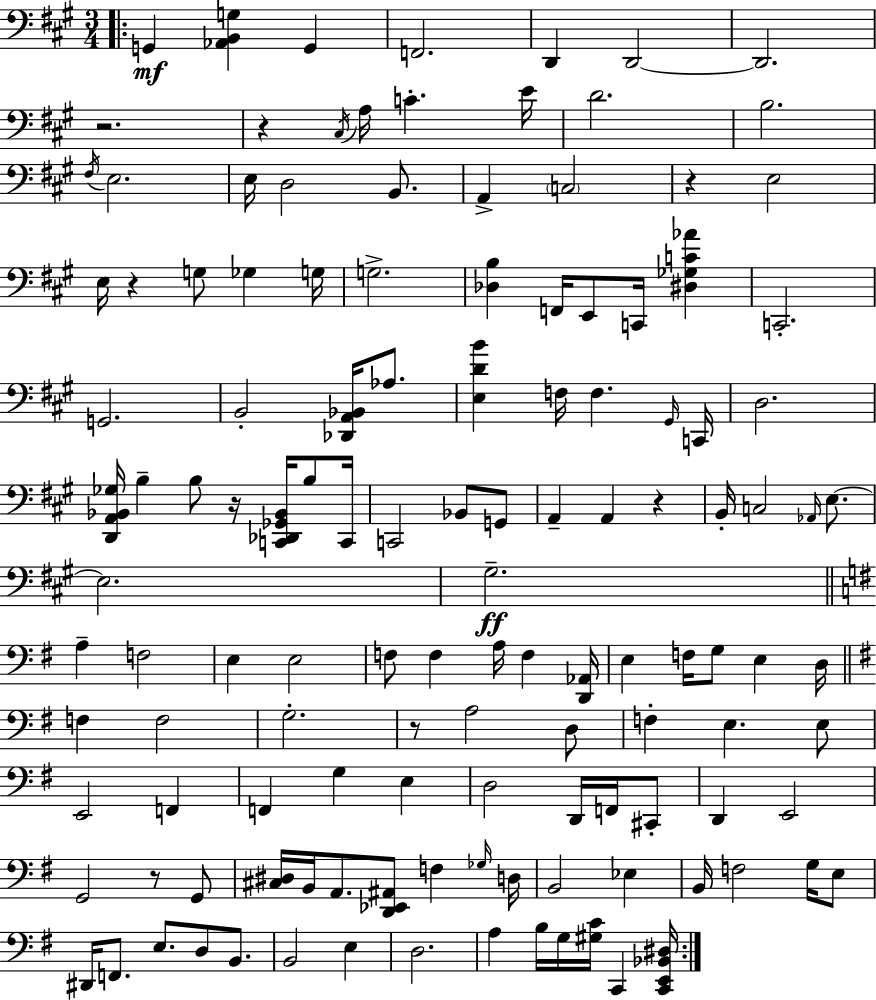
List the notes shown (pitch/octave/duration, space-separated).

G2/q [Ab2,B2,G3]/q G2/q F2/h. D2/q D2/h D2/h. R/h. R/q {C#3/s} A3/s C4/q. E4/s D4/h. B3/h. {F#3/s} E3/h. E3/s D3/h B2/e. A2/q C3/h R/q E3/h E3/s R/q G3/e Gb3/q G3/s G3/h. [Db3,B3]/q F2/s E2/e C2/s [D#3,Gb3,C4,Ab4]/q C2/h. G2/h. B2/h [Db2,A2,Bb2]/s Ab3/e. [E3,D4,B4]/q F3/s F3/q. {G#2/s} C2/s D3/h. [D2,A2,Bb2,Gb3]/s B3/q B3/e R/s [C2,Db2,Gb2,Bb2]/s B3/e C2/s C2/h Bb2/e G2/e A2/q A2/q R/q B2/s C3/h {Ab2/s} E3/e. E3/h. G#3/h. A3/q F3/h E3/q E3/h F3/e F3/q A3/s F3/q [D2,Ab2]/s E3/q F3/s G3/e E3/q D3/s F3/q F3/h G3/h. R/e A3/h D3/e F3/q E3/q. E3/e E2/h F2/q F2/q G3/q E3/q D3/h D2/s F2/s C#2/e D2/q E2/h G2/h R/e G2/e [C#3,D#3]/s B2/s A2/e. [D2,Eb2,A#2]/e F3/q {Gb3/s} D3/s B2/h Eb3/q B2/s F3/h G3/s E3/e D#2/s F2/e. E3/e. D3/e B2/e. B2/h E3/q D3/h. A3/q B3/s G3/s [G#3,C4]/s C2/q [C2,E2,Bb2,D#3]/s